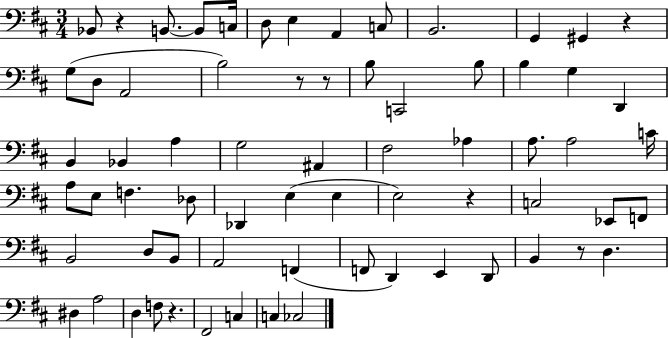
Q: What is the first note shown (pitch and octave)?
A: Bb2